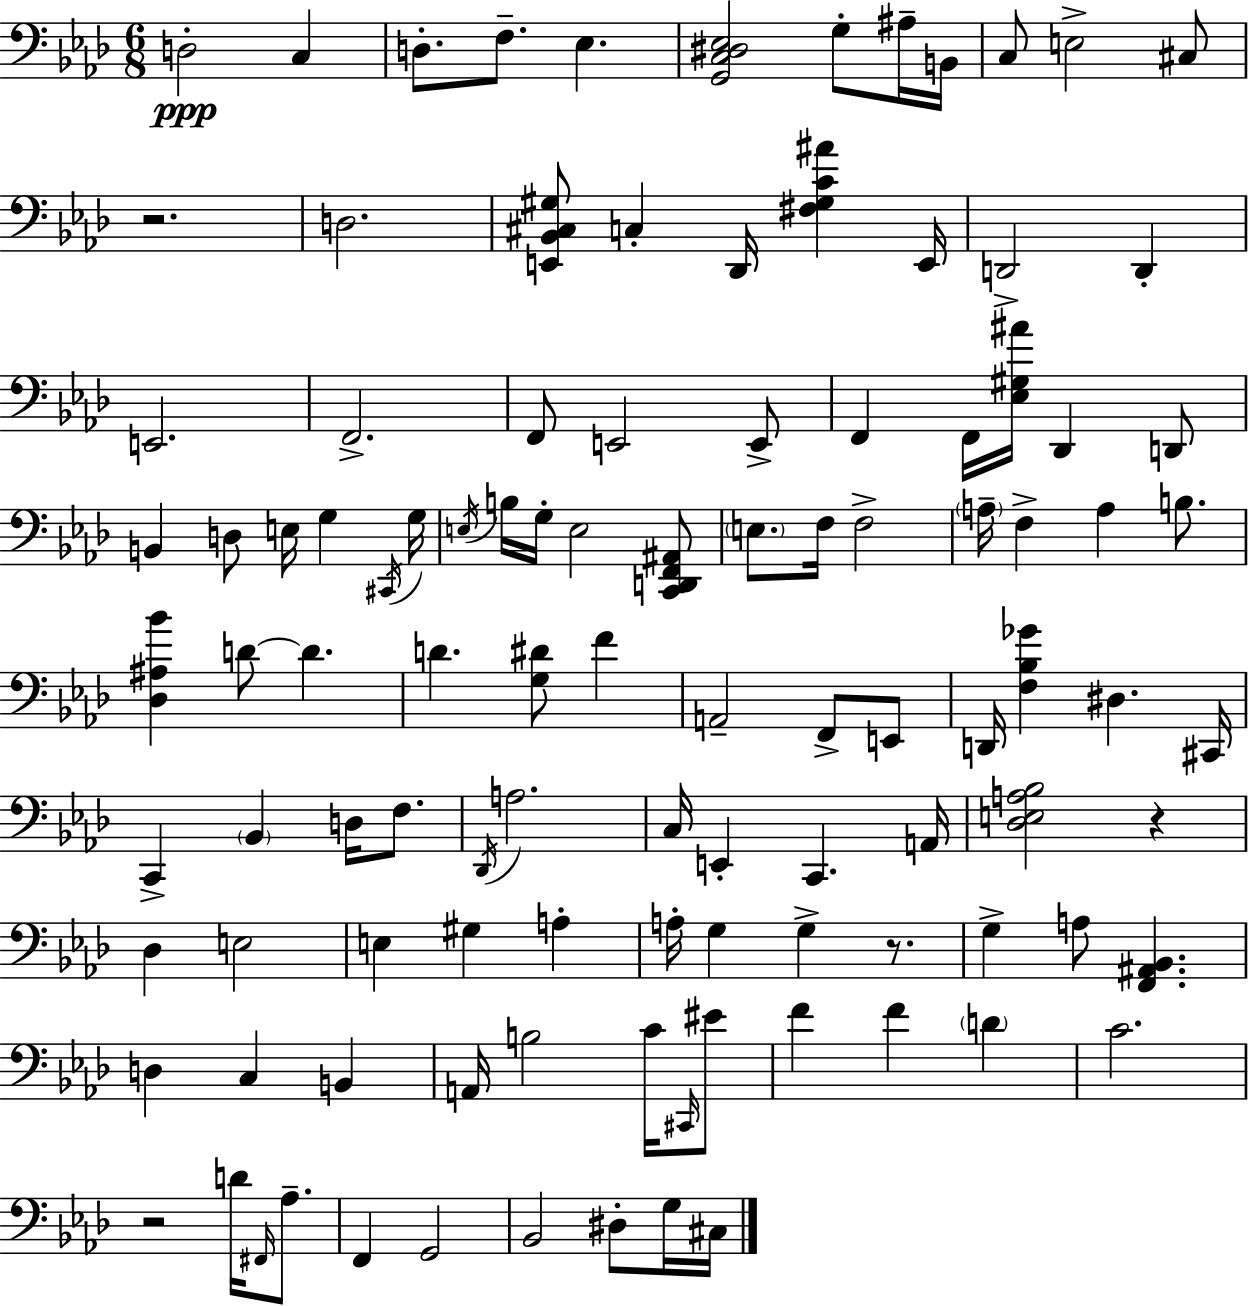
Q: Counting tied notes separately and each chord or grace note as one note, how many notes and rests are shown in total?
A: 108